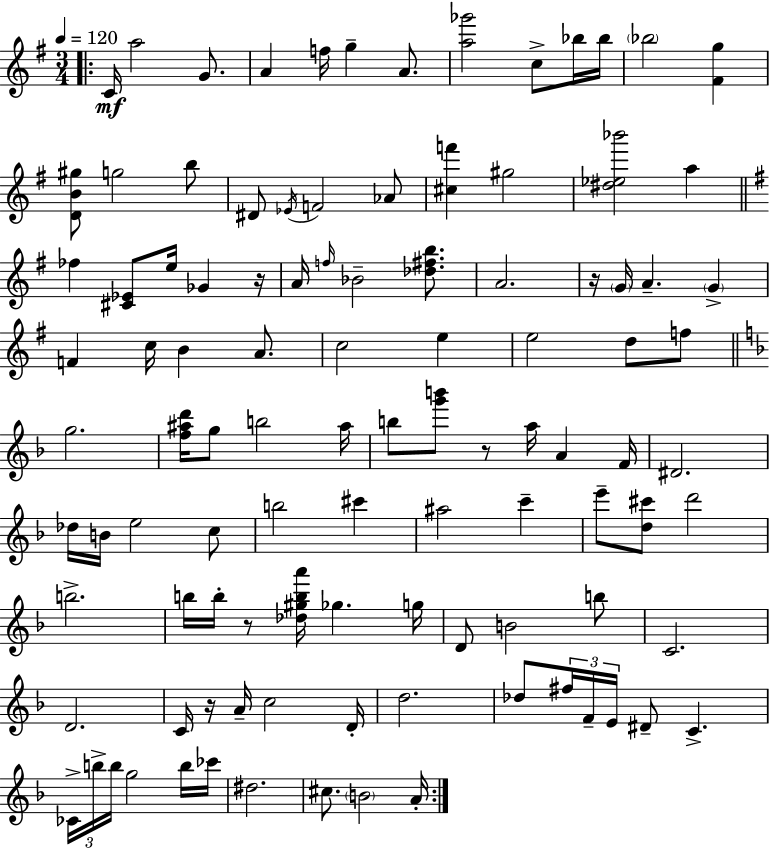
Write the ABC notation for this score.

X:1
T:
M:3/4
L:1/8
Q:1/4=120
K:G
|: !mf!C/2 a4 G3/2 | A2 =f/2 !tenuto!g2 A3/2 | [a_g']4 !accent!c _b/2 _b/2 | _b4 [Fg]2 |
[DB^g] =g4 b | ^D {/_E/2} =F4 _A | [^c=f']2 ^g4 | [^d_e_b']4 a2 ||
K:Em
_f2 [^C_E] =e/2 _G2 z/2 | A/2 {=f/2} !tenuto!_B4 [_d^f=b]3/2 | A6 | z/2 G/2 !tenuto!A3 !accent!G2 |
=F2 c/2 B2 A3/2 | c4 e2 | e4 d =f ||
K:Dm
g6 | [f^ad']/2 g =b4 ^a/2 | =b [g'=b'] z a/2 A2 F/2 | ^D6 |
_d/2 =B/2 e4 c | =b4 ^c'2 | ^a4 !tenuto!c'2 | !tenuto!e' [d^c'] d'4 |
!accent!=b6 | =b/2 .=b/2 z [_d^g=ba']/2 _g3 =g/2 | D =B4 =b | C6 |
D6 | C/2 z/2 !tenuto!A/2 c4 .D/2 | d6 | _d (3^f/2 !tenuto!=F/2 E/2 !tenuto!^D !accent!C3 |
(3!accent!_C/2 !accent!=b/2 =b/2 g4 =b/2 _c'/2 | ^d6 | ^c3/2 =B4 .A/2 :|